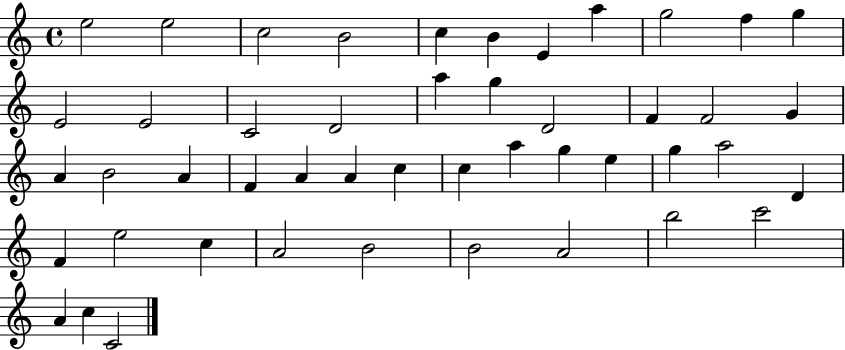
X:1
T:
M:C
L:1/8
K:C
e4 e4 | c4 B4 | c2 B2 E2 a2 | g4 f2 g2 |
E4 E4 | C4 D4 | a2 g2 D4 | F2 F4 G2 |
A2 B4 A2 | F2 A2 A2 c2 | c2 a2 g2 e2 | g2 a4 D2 |
F2 e4 c2 | A4 B4 | B4 A4 | b4 c'4 |
A2 c2 C4 |]